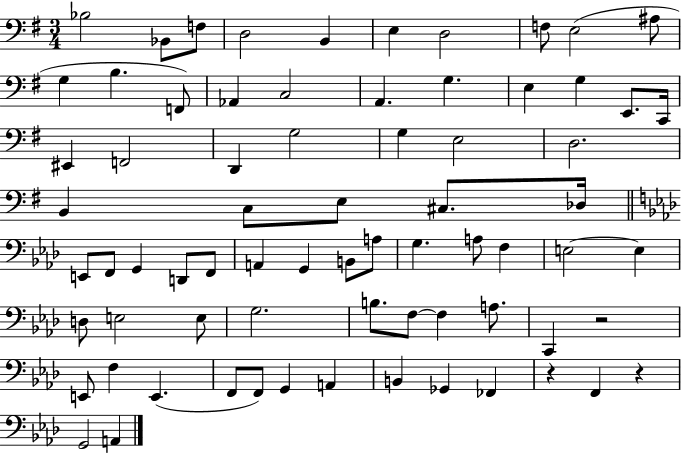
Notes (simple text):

Bb3/h Bb2/e F3/e D3/h B2/q E3/q D3/h F3/e E3/h A#3/e G3/q B3/q. F2/e Ab2/q C3/h A2/q. G3/q. E3/q G3/q E2/e. C2/s E#2/q F2/h D2/q G3/h G3/q E3/h D3/h. B2/q C3/e E3/e C#3/e. Db3/s E2/e F2/e G2/q D2/e F2/e A2/q G2/q B2/e A3/e G3/q. A3/e F3/q E3/h E3/q D3/e E3/h E3/e G3/h. B3/e. F3/e F3/q A3/e. C2/q R/h E2/e F3/q E2/q. F2/e F2/e G2/q A2/q B2/q Gb2/q Fb2/q R/q F2/q R/q G2/h A2/q